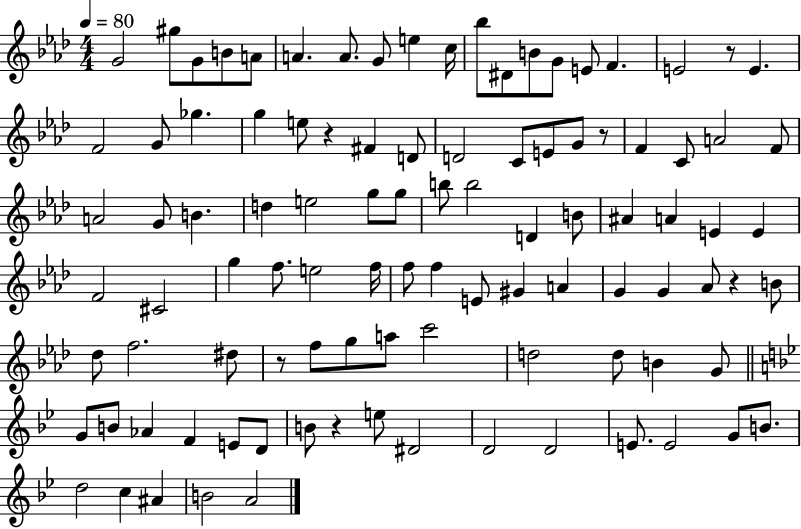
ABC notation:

X:1
T:
M:4/4
L:1/8
Q:1/4=80
K:Ab
G4 ^g =G =B =A | =A3 =A3/2 G =e2 c/2 | b ^D =B G =E F3 | =E4 z =E3 |
F4 G _g3 | g2 =e z2 ^F2 =D | =D4 C =E G z | F2 C =A4 F |
=A4 G =B3 | =d2 =e4 g g | =b =b4 =D2 =B | ^A2 =A2 =E2 =E2 |
F4 ^C4 | g2 f3/2 =e4 f/2 | f f2 =E ^G2 =A2 | G2 G2 A z2 =B |
d f6 ^d | z f g =a c'4 | =d4 =d =B2 G ||
K:Bb
G =B _A2 F2 =E D | =B z2 =e ^D4 | D4 D4 | =E3/2 =E4 G =B3/2 |
d4 c2 ^A2 | =B4 A4 |]